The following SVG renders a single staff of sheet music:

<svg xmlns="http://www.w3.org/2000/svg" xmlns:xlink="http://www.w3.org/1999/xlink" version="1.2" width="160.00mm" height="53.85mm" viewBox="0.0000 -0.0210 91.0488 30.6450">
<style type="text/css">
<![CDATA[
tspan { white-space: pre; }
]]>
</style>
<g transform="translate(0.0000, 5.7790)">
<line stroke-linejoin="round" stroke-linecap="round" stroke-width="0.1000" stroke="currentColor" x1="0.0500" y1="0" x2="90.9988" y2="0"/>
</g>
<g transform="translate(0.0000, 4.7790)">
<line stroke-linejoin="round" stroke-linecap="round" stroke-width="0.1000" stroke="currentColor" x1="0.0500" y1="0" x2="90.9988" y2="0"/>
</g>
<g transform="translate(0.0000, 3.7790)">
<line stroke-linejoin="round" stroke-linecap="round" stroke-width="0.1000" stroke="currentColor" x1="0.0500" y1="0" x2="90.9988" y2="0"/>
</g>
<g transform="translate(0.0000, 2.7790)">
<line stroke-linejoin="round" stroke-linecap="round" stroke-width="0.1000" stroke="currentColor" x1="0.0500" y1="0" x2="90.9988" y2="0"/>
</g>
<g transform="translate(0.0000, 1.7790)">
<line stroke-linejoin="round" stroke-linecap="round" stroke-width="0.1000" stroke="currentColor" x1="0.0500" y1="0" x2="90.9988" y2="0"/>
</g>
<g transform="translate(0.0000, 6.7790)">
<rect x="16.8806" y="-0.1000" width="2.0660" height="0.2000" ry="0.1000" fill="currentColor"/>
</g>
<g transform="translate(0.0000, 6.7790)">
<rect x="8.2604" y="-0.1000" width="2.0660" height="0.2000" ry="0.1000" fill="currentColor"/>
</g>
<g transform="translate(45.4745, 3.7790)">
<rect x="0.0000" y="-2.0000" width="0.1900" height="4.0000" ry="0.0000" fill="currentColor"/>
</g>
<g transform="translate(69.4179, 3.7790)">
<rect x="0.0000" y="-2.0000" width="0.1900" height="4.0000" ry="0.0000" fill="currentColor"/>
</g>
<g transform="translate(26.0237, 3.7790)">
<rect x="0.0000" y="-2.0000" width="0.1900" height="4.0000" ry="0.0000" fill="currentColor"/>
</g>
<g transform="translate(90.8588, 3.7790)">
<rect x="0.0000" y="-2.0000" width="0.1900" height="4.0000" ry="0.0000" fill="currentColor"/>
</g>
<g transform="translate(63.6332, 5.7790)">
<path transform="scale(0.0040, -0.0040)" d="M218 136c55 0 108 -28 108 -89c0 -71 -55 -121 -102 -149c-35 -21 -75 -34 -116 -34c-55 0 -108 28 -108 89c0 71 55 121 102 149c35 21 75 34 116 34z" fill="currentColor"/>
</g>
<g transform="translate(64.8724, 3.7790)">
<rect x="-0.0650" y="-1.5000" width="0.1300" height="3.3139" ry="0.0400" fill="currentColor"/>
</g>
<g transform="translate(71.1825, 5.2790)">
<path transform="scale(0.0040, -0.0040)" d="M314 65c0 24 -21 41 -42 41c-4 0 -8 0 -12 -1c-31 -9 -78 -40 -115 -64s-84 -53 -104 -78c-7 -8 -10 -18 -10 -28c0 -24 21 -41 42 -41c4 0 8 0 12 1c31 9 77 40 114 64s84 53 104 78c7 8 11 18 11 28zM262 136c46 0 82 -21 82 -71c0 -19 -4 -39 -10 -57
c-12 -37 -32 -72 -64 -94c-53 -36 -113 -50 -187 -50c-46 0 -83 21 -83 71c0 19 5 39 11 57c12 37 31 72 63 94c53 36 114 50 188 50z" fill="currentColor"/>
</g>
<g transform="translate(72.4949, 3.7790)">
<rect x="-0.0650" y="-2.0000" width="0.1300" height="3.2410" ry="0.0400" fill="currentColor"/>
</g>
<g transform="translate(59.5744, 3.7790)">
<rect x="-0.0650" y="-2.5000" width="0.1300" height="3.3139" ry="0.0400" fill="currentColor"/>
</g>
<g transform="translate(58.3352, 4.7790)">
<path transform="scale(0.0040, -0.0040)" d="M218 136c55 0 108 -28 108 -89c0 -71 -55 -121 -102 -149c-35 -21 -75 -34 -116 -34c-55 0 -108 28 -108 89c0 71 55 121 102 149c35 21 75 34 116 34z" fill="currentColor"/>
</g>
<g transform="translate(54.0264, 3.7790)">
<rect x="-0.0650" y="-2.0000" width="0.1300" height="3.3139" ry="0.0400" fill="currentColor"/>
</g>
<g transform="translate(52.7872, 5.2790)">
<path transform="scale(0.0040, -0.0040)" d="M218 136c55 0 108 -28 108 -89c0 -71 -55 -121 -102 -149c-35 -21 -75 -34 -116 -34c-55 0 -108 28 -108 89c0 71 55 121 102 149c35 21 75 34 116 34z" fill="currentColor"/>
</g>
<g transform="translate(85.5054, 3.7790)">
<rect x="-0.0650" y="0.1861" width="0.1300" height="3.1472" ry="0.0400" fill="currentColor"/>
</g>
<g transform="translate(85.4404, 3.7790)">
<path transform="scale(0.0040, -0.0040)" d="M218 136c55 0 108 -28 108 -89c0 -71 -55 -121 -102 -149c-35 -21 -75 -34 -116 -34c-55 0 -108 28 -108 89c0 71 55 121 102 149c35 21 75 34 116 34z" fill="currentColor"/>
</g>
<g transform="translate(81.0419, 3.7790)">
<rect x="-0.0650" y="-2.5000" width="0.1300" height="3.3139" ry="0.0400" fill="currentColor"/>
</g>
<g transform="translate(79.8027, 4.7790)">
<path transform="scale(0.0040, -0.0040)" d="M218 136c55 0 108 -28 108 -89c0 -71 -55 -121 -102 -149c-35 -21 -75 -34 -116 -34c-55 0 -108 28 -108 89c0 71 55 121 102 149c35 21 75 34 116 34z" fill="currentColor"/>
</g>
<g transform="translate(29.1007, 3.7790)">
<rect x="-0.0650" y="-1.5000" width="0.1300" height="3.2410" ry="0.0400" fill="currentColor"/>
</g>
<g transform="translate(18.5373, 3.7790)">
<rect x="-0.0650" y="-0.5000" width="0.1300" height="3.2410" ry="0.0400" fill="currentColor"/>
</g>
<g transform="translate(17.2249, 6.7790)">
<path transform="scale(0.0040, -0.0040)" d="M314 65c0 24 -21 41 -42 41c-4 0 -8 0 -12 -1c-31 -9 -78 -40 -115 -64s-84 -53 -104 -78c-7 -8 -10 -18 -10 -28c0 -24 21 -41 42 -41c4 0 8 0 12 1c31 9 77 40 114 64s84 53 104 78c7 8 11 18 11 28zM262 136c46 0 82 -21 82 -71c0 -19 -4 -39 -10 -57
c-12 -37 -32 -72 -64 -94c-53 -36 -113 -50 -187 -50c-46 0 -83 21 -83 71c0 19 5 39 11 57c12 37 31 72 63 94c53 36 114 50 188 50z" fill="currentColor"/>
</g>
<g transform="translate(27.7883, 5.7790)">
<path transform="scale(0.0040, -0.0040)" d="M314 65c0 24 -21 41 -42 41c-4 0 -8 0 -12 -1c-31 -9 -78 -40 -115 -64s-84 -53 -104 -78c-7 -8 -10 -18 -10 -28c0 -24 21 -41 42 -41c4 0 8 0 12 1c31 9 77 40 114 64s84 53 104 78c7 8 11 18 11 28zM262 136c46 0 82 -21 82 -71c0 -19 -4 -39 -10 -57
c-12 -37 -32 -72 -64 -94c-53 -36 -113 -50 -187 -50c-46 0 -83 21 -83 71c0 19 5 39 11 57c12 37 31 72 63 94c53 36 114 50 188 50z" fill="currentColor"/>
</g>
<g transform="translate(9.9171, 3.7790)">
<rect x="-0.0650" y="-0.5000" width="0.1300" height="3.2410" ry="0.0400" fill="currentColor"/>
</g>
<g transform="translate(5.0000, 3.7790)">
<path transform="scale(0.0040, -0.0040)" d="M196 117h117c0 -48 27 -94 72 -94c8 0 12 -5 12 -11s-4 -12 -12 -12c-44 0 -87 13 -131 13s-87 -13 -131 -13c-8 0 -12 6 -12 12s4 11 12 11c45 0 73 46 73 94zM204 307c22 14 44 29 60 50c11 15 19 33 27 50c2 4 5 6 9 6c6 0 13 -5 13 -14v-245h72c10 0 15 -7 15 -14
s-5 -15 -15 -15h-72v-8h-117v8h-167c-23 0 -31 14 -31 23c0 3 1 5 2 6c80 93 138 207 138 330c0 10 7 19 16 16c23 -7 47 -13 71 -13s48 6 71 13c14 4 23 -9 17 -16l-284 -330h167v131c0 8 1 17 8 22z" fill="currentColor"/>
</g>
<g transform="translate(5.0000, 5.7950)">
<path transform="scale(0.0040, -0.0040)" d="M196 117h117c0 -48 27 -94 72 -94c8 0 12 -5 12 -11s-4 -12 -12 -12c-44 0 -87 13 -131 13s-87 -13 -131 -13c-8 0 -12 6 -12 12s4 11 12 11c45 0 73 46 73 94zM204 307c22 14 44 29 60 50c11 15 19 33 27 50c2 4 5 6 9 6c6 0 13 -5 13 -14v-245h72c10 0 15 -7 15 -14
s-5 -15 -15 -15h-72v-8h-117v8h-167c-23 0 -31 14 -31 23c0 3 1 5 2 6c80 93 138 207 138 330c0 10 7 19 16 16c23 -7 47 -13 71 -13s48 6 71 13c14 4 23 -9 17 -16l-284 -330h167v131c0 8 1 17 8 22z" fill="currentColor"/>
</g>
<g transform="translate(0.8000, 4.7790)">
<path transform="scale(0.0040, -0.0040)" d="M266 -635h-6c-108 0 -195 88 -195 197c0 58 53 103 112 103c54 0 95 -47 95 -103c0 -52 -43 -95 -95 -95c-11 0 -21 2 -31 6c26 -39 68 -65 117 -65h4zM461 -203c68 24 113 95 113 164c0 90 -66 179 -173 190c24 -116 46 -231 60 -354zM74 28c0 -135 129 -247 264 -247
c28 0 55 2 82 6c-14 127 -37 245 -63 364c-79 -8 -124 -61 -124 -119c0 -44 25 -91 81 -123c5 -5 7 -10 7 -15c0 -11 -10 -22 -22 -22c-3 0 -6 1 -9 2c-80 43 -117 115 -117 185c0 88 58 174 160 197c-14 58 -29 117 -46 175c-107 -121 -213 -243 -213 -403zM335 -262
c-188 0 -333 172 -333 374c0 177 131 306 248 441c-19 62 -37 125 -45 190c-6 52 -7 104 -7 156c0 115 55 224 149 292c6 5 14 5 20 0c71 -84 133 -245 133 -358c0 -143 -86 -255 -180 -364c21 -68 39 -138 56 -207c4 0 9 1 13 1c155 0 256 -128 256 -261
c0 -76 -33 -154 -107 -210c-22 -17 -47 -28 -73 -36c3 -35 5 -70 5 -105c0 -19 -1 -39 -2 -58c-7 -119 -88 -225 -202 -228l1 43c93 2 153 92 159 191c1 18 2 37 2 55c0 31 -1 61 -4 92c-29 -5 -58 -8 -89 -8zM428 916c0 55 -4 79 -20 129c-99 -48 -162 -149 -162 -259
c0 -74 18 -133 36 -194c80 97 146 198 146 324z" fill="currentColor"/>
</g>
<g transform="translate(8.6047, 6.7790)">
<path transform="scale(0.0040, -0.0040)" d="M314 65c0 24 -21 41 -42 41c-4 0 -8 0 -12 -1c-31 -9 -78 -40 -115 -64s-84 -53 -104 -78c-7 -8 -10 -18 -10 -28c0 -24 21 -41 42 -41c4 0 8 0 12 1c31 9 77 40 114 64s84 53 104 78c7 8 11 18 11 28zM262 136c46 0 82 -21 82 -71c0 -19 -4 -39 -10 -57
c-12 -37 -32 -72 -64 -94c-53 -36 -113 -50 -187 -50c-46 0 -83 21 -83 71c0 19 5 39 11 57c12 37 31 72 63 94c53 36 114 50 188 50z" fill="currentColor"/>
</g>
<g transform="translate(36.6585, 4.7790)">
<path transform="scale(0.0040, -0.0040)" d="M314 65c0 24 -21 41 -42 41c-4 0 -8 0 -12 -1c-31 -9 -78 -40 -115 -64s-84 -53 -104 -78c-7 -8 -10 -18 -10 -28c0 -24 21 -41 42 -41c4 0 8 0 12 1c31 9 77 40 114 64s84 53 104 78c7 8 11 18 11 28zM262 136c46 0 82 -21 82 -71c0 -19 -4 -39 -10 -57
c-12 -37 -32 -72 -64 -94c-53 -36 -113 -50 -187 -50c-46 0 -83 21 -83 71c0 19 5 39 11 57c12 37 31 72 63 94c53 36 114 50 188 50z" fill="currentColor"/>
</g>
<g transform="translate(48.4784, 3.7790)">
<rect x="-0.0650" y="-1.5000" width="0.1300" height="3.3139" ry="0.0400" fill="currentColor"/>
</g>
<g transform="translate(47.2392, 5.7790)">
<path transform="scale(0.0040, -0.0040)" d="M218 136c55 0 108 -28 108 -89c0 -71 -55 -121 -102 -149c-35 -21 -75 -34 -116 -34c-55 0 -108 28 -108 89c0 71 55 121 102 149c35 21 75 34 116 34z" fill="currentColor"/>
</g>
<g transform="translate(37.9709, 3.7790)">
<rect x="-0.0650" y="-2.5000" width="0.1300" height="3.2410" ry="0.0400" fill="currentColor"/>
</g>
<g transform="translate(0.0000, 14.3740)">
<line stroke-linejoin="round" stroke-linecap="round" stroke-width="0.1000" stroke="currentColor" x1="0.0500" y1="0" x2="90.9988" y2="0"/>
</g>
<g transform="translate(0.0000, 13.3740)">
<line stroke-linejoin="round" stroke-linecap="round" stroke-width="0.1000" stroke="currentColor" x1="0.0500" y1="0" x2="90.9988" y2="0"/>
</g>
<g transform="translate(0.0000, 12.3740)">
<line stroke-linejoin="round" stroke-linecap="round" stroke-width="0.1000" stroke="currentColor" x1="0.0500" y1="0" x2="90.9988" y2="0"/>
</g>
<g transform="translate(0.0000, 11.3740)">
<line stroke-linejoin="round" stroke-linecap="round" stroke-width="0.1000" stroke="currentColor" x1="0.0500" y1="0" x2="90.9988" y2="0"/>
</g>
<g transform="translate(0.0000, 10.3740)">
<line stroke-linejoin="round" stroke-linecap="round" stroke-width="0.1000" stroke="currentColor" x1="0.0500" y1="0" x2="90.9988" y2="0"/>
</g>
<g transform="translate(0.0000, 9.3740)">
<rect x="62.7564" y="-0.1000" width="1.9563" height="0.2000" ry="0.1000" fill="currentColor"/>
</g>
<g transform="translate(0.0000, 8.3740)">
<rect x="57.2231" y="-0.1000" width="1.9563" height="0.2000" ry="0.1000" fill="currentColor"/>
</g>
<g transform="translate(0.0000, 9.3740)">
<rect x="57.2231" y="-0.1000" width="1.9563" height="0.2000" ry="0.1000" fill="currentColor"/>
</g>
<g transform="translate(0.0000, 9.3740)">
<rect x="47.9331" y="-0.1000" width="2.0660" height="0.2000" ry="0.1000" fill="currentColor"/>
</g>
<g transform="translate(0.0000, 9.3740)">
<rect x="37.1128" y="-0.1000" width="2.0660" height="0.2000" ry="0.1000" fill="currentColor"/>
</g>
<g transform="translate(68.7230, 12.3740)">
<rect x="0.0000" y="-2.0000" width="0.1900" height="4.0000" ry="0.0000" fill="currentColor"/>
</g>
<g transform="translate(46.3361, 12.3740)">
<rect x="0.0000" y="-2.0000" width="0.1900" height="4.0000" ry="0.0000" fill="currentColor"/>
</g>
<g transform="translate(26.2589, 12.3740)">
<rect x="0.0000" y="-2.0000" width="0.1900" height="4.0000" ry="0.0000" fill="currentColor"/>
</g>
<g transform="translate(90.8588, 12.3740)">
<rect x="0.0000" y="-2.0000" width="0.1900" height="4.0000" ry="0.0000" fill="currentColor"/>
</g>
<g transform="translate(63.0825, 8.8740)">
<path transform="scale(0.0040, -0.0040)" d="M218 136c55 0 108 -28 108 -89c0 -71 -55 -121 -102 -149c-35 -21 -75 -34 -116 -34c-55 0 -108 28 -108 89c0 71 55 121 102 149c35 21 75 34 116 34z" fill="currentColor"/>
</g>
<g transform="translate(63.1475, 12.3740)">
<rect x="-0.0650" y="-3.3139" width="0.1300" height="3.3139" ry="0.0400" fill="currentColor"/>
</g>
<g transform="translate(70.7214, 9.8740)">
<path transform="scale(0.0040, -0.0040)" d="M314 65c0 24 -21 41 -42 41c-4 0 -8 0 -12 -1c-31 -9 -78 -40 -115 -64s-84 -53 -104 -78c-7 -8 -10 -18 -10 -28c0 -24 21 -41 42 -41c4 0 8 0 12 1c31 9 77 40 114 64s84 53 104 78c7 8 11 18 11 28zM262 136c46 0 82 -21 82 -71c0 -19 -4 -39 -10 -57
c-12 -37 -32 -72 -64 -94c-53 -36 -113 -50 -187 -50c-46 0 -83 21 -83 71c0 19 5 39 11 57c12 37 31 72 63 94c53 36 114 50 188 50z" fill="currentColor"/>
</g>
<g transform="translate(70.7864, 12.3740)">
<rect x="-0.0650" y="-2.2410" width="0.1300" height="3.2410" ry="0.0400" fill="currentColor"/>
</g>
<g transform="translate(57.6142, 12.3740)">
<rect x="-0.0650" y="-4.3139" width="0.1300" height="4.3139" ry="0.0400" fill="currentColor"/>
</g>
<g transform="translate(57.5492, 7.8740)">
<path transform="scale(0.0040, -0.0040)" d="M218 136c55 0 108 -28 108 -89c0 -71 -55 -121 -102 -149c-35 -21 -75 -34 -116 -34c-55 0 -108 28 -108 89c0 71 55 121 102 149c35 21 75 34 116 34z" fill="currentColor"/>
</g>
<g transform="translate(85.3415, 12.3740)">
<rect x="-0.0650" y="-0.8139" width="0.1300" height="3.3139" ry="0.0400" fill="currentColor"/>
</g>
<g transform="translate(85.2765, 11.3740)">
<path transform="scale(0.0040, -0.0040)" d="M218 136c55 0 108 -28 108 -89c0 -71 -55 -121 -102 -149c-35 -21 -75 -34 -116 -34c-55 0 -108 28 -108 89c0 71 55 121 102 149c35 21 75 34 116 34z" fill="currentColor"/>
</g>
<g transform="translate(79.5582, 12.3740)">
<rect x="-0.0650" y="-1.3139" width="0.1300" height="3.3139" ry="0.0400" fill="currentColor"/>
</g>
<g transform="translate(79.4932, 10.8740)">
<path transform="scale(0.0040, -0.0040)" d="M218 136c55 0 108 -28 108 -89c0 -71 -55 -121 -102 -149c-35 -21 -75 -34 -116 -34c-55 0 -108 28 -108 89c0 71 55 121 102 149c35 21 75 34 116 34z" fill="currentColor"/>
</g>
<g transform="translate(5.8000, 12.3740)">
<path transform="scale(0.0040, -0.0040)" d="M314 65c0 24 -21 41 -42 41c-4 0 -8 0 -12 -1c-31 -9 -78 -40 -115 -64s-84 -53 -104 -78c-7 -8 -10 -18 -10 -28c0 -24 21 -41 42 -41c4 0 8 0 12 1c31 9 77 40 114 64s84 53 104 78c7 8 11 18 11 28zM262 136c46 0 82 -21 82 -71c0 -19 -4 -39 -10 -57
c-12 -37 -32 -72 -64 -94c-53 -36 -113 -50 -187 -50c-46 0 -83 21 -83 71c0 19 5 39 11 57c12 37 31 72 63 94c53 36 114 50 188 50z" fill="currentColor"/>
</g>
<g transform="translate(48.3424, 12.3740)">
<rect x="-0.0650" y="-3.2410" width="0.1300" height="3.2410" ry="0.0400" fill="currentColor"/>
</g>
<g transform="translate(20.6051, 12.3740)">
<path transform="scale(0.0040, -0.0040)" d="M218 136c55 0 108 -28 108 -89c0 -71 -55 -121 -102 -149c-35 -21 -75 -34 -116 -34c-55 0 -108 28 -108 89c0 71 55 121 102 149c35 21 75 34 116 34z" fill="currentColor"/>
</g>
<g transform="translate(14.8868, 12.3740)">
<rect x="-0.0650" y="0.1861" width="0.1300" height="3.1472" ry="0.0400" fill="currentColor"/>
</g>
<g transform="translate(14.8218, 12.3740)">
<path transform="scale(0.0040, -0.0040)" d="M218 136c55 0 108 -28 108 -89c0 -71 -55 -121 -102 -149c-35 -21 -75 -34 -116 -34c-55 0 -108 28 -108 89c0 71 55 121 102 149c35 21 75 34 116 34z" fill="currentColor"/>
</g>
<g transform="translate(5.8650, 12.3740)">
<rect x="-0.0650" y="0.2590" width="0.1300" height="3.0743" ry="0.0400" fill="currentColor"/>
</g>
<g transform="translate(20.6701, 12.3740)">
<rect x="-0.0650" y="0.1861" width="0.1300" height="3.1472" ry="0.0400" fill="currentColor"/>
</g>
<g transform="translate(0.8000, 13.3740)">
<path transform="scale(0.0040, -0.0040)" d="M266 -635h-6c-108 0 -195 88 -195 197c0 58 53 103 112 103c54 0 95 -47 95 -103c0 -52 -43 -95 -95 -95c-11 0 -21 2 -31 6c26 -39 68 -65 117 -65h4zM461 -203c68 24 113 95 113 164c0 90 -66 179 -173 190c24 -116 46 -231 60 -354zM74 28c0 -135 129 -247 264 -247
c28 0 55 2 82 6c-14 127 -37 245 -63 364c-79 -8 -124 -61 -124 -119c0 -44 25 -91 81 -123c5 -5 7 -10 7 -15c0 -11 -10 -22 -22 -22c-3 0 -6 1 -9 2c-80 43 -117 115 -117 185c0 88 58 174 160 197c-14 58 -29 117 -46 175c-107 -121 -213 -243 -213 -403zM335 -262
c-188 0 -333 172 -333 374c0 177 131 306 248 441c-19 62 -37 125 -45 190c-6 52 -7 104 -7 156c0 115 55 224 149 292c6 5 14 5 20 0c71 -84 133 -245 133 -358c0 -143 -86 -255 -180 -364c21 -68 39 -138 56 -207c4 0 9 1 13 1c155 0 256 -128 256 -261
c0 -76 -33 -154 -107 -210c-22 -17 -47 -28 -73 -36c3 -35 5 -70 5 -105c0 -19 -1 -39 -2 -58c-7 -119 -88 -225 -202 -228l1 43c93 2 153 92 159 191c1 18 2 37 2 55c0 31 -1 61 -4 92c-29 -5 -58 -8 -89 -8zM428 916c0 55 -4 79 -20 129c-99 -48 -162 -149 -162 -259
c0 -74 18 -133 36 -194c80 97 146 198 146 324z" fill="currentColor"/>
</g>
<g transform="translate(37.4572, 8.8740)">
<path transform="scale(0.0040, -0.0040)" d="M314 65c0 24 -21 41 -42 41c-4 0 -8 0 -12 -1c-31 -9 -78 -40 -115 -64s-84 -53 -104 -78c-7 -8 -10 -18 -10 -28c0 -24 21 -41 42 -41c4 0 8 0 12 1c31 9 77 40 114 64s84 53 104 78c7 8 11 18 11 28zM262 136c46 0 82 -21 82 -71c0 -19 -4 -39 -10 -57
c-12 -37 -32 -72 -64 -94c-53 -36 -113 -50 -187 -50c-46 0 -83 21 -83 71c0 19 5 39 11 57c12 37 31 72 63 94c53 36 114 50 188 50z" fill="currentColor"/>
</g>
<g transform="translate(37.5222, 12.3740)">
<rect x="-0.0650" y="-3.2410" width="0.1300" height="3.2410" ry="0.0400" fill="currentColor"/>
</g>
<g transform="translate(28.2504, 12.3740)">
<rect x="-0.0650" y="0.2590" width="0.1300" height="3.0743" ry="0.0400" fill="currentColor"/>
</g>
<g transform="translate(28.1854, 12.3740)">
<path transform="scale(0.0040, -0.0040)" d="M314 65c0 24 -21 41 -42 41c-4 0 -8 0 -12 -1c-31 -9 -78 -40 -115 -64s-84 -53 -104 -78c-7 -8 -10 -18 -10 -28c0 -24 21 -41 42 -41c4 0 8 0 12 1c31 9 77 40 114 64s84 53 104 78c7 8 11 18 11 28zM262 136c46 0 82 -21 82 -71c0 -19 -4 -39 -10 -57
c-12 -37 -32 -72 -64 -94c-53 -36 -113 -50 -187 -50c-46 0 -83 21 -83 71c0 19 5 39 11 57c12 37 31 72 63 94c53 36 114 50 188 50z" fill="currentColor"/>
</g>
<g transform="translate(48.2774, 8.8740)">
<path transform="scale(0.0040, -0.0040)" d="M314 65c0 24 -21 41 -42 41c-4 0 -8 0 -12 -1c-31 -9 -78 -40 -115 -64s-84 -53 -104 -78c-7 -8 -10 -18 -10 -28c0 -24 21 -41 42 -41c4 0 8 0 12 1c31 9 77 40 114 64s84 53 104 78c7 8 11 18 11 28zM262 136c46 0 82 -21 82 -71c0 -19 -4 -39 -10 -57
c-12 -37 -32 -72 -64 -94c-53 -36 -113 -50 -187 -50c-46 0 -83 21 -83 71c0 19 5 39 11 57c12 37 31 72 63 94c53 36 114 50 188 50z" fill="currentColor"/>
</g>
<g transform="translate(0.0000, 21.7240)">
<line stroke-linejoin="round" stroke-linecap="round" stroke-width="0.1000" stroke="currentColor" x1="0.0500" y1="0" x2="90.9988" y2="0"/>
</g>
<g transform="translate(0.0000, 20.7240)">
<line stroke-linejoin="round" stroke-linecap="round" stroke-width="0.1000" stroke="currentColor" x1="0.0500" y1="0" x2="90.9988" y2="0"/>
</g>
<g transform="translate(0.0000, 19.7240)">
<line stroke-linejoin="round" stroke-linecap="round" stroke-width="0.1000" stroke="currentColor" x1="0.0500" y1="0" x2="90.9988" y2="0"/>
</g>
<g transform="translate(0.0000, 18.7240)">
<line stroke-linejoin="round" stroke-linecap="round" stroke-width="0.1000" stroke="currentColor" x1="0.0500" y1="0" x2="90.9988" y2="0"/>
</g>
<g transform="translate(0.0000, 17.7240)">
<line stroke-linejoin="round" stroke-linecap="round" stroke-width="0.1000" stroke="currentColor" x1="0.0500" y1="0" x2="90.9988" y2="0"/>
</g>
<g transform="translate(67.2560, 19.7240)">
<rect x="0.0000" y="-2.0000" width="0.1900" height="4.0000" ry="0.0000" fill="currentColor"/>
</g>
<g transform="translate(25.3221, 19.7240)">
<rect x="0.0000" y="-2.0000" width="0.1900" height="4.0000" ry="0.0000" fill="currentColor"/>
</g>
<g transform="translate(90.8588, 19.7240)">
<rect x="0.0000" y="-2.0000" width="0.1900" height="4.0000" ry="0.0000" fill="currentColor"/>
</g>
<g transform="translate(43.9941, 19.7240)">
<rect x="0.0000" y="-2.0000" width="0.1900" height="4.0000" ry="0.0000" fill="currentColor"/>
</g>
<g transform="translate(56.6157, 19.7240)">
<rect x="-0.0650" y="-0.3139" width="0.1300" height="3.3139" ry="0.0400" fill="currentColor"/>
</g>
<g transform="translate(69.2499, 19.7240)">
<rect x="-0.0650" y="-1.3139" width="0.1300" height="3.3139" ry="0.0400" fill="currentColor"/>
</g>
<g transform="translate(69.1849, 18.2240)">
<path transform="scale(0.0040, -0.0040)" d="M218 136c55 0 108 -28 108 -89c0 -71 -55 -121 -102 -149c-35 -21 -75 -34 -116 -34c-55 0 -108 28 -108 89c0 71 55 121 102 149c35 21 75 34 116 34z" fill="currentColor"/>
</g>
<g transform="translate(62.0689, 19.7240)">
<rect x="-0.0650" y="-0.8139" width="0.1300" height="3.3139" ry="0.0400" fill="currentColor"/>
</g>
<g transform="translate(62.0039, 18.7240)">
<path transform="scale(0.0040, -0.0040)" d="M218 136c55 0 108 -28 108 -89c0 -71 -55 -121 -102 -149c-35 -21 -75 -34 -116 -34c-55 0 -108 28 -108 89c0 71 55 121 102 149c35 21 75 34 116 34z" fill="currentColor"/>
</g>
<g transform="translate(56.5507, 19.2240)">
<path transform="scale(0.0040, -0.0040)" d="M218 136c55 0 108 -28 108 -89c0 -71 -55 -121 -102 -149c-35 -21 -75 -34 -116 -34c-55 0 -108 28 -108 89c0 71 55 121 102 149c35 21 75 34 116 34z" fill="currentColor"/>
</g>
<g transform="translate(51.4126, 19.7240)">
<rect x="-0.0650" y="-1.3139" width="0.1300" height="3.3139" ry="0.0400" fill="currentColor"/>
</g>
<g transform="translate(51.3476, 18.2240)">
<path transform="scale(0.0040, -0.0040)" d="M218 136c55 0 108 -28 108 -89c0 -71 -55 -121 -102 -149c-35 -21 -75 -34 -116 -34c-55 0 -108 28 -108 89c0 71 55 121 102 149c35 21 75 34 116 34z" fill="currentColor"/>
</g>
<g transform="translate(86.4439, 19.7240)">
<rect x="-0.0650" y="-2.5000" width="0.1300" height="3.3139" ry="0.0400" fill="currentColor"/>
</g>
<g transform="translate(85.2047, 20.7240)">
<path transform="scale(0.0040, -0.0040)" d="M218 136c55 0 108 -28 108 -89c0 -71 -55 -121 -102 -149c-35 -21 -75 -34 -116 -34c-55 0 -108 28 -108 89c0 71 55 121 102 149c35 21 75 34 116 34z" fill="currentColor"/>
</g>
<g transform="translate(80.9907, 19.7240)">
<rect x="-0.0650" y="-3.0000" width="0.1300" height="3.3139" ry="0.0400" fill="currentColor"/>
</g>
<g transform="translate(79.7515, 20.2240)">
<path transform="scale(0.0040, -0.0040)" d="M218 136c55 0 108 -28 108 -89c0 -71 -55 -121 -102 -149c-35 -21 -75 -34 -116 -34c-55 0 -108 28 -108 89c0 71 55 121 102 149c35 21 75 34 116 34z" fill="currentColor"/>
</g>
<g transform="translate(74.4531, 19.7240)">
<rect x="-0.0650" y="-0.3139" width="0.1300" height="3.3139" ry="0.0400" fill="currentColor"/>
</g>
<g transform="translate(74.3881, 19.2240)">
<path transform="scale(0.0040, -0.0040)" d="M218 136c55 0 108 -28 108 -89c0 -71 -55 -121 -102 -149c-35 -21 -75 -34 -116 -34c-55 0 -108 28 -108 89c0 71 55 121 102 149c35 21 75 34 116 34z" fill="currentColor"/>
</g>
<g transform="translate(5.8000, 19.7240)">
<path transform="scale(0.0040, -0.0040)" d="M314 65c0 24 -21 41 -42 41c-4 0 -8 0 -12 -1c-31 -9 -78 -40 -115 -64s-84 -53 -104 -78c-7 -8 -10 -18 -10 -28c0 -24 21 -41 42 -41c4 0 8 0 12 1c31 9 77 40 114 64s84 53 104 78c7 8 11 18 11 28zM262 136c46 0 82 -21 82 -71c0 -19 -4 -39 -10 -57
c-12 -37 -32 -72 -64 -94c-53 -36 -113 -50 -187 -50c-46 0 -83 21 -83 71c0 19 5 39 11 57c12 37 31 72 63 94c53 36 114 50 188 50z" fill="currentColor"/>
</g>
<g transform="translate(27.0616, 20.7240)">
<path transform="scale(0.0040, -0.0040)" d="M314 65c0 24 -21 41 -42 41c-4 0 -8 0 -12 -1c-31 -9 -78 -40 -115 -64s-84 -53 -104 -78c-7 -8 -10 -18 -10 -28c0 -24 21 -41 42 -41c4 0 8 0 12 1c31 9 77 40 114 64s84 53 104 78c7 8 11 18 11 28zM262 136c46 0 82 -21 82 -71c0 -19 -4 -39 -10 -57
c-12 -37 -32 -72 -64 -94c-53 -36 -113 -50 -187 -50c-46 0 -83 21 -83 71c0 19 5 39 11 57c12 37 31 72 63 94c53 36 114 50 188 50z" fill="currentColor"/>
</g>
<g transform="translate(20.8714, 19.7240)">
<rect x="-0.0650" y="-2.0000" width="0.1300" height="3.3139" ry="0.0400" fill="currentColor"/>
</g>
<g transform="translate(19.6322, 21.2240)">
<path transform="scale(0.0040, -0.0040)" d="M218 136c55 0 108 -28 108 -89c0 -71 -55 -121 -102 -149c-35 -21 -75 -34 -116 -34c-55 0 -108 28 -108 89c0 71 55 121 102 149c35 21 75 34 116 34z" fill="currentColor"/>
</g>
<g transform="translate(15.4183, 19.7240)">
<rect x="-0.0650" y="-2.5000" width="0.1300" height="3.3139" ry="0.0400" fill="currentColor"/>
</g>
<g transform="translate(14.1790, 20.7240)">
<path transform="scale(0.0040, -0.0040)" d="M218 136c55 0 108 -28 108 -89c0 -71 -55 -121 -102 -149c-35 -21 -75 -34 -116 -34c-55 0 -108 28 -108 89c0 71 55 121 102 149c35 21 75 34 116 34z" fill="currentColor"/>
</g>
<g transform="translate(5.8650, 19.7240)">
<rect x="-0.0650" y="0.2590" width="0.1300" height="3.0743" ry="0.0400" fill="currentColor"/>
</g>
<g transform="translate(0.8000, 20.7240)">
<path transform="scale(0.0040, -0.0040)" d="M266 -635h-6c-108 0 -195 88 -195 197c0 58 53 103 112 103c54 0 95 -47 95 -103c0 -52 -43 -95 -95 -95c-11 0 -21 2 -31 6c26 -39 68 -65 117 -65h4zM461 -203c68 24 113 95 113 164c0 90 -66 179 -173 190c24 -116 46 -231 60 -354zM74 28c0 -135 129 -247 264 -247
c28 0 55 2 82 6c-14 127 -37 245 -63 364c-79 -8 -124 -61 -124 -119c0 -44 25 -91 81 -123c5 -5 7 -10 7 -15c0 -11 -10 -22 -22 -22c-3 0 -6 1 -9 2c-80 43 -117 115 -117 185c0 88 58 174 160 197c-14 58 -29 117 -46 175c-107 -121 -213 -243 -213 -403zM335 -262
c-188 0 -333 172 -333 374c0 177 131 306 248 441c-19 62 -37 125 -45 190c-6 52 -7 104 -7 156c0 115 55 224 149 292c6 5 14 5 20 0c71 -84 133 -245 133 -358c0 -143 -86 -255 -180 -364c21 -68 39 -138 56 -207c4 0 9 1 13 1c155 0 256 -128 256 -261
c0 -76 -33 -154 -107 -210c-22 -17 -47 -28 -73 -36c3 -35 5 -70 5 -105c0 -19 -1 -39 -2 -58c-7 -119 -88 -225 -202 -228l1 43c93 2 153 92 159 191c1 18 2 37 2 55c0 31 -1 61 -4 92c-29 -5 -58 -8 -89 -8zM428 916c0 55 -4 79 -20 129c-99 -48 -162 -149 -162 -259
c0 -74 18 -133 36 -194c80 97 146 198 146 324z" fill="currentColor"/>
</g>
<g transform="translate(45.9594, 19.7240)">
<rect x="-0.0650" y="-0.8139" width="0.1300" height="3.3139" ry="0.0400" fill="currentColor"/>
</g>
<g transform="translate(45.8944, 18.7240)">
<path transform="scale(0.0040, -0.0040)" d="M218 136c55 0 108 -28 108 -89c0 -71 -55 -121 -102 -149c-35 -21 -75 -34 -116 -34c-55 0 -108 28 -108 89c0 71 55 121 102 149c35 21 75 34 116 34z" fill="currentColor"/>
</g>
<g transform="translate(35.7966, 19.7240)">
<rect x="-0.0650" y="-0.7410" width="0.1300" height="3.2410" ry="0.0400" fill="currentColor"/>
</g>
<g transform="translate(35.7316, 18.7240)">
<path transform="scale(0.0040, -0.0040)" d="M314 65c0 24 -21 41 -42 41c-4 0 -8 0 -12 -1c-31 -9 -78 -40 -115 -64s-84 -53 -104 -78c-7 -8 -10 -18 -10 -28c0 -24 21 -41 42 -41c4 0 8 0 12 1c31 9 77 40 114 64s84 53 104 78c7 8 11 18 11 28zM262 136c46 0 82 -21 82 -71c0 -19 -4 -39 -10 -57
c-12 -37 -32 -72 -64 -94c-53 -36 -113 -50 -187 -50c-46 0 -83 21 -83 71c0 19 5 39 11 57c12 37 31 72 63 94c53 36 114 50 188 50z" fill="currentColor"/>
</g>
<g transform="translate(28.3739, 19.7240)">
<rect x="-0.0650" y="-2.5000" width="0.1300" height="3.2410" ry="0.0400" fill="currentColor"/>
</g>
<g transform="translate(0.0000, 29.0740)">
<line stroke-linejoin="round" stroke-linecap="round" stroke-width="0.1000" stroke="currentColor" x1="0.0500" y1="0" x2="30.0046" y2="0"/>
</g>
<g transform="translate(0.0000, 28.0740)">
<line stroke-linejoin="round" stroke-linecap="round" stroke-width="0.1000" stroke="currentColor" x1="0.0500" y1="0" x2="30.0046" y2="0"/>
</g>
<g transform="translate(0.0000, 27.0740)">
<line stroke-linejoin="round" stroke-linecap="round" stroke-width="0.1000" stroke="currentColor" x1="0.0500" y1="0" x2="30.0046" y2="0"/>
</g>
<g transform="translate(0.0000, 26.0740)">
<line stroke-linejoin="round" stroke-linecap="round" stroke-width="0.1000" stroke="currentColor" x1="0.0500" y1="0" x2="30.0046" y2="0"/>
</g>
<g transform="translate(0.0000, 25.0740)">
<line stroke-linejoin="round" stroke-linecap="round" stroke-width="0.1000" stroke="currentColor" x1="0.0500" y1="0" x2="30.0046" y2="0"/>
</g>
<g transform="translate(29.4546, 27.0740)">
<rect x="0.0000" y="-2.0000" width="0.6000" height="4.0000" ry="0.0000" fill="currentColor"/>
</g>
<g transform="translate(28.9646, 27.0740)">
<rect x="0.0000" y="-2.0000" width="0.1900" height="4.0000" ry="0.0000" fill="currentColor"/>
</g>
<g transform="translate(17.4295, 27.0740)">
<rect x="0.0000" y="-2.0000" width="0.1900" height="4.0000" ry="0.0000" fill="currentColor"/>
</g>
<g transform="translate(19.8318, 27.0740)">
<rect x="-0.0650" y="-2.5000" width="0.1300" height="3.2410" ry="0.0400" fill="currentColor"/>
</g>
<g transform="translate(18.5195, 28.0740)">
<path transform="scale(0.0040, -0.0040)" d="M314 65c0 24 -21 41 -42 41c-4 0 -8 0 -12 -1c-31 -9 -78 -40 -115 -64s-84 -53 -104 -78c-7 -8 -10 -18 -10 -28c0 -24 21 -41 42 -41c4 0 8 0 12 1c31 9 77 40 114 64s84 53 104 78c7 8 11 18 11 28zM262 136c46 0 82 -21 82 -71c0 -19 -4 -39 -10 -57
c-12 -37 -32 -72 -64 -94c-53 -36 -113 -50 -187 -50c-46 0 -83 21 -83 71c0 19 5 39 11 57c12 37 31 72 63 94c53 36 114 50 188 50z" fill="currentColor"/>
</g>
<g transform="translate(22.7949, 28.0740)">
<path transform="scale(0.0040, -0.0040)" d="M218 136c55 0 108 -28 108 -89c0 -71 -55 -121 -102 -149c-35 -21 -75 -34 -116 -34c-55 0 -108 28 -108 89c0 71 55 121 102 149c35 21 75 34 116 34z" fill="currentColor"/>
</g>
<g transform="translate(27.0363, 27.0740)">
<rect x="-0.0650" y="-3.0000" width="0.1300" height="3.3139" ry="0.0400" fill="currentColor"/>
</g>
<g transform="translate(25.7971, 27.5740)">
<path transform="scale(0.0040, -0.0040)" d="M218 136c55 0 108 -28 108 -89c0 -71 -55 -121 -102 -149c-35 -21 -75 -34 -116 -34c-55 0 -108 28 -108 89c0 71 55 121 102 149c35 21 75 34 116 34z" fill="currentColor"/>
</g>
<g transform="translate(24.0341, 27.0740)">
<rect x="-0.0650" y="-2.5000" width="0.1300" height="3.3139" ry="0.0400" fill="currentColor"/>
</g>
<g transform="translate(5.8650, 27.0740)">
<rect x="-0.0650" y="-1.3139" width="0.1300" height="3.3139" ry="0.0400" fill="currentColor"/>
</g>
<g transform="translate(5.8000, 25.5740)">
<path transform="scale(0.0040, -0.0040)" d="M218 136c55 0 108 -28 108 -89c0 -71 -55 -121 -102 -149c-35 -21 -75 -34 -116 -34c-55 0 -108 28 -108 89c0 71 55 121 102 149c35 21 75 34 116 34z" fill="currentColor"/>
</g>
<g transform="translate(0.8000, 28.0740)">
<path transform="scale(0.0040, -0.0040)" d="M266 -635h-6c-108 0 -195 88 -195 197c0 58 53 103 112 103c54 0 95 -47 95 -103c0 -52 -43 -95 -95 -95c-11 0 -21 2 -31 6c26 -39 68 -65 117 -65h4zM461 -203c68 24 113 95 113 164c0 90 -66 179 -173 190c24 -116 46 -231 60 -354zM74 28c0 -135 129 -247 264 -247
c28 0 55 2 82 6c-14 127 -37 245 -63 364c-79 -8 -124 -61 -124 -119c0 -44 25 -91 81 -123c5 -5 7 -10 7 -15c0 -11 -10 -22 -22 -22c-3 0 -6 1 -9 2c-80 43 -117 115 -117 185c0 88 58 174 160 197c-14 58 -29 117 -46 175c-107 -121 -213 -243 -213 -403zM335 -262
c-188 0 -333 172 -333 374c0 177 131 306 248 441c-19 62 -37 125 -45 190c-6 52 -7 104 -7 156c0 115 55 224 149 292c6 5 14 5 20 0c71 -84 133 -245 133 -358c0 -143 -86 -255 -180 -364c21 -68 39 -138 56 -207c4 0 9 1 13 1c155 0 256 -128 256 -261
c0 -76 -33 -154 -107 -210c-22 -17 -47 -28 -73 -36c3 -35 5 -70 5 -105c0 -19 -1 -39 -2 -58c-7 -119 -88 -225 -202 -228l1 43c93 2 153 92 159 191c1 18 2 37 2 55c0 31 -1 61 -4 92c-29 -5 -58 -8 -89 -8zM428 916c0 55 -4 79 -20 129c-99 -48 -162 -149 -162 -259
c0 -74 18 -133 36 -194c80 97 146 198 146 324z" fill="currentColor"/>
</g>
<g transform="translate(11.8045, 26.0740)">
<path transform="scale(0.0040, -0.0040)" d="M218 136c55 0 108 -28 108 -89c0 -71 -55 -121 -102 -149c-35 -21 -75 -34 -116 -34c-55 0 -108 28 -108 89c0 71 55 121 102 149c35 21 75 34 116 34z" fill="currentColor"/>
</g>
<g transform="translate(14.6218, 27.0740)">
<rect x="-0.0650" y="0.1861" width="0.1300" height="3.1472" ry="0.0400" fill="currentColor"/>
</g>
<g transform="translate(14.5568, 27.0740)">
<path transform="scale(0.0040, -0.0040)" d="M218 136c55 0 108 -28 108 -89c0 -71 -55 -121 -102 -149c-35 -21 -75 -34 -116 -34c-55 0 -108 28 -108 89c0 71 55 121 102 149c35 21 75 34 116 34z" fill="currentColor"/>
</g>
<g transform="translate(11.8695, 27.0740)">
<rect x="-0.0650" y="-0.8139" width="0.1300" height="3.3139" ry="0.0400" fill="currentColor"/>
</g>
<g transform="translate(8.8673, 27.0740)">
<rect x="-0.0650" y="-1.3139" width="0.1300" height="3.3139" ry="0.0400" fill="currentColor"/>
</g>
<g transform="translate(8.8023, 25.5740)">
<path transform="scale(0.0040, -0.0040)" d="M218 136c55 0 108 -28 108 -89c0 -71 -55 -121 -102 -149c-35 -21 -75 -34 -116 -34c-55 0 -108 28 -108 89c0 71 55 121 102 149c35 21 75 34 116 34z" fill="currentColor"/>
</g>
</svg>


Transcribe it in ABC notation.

X:1
T:
M:4/4
L:1/8
K:C
C4 C4 | E4 G4 | E2 F2 G2 E2 | F4 G2 B2 |
B4 B2 B2 | B4 b4 | b4 d'2 b2 | g4 e2 d2 |
B4 G2 F2 | G4 d4 | d2 e2 c2 d2 | e2 c2 A2 G2 |
e2 e2 d2 B2 | G4 G2 A2 |]